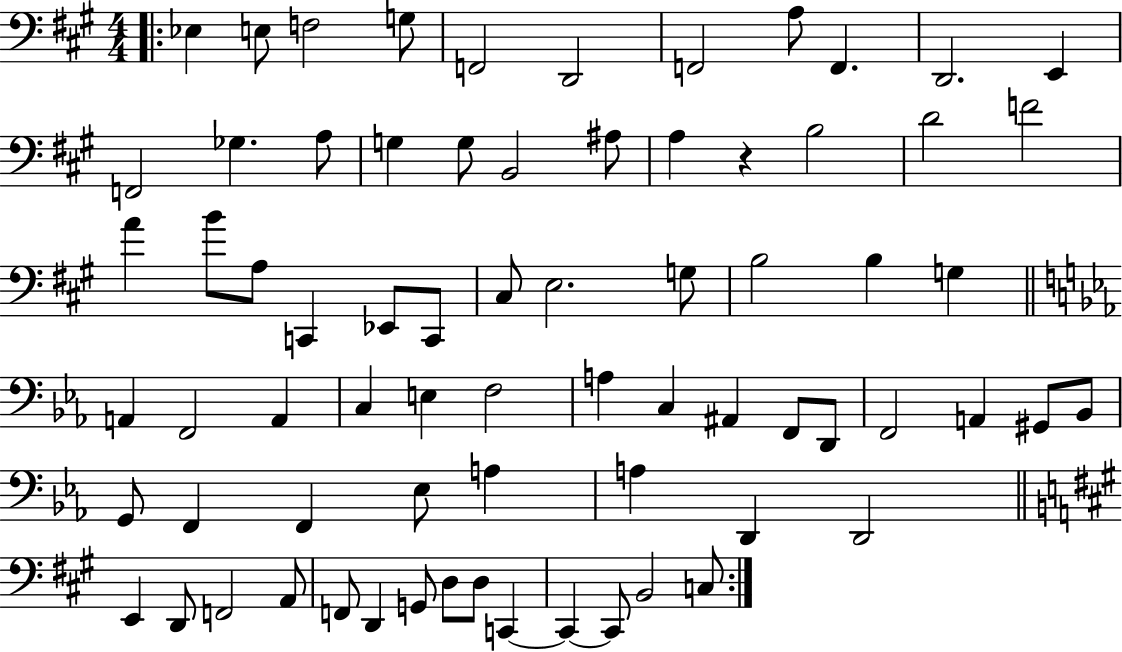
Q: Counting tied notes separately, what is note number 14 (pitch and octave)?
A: A3